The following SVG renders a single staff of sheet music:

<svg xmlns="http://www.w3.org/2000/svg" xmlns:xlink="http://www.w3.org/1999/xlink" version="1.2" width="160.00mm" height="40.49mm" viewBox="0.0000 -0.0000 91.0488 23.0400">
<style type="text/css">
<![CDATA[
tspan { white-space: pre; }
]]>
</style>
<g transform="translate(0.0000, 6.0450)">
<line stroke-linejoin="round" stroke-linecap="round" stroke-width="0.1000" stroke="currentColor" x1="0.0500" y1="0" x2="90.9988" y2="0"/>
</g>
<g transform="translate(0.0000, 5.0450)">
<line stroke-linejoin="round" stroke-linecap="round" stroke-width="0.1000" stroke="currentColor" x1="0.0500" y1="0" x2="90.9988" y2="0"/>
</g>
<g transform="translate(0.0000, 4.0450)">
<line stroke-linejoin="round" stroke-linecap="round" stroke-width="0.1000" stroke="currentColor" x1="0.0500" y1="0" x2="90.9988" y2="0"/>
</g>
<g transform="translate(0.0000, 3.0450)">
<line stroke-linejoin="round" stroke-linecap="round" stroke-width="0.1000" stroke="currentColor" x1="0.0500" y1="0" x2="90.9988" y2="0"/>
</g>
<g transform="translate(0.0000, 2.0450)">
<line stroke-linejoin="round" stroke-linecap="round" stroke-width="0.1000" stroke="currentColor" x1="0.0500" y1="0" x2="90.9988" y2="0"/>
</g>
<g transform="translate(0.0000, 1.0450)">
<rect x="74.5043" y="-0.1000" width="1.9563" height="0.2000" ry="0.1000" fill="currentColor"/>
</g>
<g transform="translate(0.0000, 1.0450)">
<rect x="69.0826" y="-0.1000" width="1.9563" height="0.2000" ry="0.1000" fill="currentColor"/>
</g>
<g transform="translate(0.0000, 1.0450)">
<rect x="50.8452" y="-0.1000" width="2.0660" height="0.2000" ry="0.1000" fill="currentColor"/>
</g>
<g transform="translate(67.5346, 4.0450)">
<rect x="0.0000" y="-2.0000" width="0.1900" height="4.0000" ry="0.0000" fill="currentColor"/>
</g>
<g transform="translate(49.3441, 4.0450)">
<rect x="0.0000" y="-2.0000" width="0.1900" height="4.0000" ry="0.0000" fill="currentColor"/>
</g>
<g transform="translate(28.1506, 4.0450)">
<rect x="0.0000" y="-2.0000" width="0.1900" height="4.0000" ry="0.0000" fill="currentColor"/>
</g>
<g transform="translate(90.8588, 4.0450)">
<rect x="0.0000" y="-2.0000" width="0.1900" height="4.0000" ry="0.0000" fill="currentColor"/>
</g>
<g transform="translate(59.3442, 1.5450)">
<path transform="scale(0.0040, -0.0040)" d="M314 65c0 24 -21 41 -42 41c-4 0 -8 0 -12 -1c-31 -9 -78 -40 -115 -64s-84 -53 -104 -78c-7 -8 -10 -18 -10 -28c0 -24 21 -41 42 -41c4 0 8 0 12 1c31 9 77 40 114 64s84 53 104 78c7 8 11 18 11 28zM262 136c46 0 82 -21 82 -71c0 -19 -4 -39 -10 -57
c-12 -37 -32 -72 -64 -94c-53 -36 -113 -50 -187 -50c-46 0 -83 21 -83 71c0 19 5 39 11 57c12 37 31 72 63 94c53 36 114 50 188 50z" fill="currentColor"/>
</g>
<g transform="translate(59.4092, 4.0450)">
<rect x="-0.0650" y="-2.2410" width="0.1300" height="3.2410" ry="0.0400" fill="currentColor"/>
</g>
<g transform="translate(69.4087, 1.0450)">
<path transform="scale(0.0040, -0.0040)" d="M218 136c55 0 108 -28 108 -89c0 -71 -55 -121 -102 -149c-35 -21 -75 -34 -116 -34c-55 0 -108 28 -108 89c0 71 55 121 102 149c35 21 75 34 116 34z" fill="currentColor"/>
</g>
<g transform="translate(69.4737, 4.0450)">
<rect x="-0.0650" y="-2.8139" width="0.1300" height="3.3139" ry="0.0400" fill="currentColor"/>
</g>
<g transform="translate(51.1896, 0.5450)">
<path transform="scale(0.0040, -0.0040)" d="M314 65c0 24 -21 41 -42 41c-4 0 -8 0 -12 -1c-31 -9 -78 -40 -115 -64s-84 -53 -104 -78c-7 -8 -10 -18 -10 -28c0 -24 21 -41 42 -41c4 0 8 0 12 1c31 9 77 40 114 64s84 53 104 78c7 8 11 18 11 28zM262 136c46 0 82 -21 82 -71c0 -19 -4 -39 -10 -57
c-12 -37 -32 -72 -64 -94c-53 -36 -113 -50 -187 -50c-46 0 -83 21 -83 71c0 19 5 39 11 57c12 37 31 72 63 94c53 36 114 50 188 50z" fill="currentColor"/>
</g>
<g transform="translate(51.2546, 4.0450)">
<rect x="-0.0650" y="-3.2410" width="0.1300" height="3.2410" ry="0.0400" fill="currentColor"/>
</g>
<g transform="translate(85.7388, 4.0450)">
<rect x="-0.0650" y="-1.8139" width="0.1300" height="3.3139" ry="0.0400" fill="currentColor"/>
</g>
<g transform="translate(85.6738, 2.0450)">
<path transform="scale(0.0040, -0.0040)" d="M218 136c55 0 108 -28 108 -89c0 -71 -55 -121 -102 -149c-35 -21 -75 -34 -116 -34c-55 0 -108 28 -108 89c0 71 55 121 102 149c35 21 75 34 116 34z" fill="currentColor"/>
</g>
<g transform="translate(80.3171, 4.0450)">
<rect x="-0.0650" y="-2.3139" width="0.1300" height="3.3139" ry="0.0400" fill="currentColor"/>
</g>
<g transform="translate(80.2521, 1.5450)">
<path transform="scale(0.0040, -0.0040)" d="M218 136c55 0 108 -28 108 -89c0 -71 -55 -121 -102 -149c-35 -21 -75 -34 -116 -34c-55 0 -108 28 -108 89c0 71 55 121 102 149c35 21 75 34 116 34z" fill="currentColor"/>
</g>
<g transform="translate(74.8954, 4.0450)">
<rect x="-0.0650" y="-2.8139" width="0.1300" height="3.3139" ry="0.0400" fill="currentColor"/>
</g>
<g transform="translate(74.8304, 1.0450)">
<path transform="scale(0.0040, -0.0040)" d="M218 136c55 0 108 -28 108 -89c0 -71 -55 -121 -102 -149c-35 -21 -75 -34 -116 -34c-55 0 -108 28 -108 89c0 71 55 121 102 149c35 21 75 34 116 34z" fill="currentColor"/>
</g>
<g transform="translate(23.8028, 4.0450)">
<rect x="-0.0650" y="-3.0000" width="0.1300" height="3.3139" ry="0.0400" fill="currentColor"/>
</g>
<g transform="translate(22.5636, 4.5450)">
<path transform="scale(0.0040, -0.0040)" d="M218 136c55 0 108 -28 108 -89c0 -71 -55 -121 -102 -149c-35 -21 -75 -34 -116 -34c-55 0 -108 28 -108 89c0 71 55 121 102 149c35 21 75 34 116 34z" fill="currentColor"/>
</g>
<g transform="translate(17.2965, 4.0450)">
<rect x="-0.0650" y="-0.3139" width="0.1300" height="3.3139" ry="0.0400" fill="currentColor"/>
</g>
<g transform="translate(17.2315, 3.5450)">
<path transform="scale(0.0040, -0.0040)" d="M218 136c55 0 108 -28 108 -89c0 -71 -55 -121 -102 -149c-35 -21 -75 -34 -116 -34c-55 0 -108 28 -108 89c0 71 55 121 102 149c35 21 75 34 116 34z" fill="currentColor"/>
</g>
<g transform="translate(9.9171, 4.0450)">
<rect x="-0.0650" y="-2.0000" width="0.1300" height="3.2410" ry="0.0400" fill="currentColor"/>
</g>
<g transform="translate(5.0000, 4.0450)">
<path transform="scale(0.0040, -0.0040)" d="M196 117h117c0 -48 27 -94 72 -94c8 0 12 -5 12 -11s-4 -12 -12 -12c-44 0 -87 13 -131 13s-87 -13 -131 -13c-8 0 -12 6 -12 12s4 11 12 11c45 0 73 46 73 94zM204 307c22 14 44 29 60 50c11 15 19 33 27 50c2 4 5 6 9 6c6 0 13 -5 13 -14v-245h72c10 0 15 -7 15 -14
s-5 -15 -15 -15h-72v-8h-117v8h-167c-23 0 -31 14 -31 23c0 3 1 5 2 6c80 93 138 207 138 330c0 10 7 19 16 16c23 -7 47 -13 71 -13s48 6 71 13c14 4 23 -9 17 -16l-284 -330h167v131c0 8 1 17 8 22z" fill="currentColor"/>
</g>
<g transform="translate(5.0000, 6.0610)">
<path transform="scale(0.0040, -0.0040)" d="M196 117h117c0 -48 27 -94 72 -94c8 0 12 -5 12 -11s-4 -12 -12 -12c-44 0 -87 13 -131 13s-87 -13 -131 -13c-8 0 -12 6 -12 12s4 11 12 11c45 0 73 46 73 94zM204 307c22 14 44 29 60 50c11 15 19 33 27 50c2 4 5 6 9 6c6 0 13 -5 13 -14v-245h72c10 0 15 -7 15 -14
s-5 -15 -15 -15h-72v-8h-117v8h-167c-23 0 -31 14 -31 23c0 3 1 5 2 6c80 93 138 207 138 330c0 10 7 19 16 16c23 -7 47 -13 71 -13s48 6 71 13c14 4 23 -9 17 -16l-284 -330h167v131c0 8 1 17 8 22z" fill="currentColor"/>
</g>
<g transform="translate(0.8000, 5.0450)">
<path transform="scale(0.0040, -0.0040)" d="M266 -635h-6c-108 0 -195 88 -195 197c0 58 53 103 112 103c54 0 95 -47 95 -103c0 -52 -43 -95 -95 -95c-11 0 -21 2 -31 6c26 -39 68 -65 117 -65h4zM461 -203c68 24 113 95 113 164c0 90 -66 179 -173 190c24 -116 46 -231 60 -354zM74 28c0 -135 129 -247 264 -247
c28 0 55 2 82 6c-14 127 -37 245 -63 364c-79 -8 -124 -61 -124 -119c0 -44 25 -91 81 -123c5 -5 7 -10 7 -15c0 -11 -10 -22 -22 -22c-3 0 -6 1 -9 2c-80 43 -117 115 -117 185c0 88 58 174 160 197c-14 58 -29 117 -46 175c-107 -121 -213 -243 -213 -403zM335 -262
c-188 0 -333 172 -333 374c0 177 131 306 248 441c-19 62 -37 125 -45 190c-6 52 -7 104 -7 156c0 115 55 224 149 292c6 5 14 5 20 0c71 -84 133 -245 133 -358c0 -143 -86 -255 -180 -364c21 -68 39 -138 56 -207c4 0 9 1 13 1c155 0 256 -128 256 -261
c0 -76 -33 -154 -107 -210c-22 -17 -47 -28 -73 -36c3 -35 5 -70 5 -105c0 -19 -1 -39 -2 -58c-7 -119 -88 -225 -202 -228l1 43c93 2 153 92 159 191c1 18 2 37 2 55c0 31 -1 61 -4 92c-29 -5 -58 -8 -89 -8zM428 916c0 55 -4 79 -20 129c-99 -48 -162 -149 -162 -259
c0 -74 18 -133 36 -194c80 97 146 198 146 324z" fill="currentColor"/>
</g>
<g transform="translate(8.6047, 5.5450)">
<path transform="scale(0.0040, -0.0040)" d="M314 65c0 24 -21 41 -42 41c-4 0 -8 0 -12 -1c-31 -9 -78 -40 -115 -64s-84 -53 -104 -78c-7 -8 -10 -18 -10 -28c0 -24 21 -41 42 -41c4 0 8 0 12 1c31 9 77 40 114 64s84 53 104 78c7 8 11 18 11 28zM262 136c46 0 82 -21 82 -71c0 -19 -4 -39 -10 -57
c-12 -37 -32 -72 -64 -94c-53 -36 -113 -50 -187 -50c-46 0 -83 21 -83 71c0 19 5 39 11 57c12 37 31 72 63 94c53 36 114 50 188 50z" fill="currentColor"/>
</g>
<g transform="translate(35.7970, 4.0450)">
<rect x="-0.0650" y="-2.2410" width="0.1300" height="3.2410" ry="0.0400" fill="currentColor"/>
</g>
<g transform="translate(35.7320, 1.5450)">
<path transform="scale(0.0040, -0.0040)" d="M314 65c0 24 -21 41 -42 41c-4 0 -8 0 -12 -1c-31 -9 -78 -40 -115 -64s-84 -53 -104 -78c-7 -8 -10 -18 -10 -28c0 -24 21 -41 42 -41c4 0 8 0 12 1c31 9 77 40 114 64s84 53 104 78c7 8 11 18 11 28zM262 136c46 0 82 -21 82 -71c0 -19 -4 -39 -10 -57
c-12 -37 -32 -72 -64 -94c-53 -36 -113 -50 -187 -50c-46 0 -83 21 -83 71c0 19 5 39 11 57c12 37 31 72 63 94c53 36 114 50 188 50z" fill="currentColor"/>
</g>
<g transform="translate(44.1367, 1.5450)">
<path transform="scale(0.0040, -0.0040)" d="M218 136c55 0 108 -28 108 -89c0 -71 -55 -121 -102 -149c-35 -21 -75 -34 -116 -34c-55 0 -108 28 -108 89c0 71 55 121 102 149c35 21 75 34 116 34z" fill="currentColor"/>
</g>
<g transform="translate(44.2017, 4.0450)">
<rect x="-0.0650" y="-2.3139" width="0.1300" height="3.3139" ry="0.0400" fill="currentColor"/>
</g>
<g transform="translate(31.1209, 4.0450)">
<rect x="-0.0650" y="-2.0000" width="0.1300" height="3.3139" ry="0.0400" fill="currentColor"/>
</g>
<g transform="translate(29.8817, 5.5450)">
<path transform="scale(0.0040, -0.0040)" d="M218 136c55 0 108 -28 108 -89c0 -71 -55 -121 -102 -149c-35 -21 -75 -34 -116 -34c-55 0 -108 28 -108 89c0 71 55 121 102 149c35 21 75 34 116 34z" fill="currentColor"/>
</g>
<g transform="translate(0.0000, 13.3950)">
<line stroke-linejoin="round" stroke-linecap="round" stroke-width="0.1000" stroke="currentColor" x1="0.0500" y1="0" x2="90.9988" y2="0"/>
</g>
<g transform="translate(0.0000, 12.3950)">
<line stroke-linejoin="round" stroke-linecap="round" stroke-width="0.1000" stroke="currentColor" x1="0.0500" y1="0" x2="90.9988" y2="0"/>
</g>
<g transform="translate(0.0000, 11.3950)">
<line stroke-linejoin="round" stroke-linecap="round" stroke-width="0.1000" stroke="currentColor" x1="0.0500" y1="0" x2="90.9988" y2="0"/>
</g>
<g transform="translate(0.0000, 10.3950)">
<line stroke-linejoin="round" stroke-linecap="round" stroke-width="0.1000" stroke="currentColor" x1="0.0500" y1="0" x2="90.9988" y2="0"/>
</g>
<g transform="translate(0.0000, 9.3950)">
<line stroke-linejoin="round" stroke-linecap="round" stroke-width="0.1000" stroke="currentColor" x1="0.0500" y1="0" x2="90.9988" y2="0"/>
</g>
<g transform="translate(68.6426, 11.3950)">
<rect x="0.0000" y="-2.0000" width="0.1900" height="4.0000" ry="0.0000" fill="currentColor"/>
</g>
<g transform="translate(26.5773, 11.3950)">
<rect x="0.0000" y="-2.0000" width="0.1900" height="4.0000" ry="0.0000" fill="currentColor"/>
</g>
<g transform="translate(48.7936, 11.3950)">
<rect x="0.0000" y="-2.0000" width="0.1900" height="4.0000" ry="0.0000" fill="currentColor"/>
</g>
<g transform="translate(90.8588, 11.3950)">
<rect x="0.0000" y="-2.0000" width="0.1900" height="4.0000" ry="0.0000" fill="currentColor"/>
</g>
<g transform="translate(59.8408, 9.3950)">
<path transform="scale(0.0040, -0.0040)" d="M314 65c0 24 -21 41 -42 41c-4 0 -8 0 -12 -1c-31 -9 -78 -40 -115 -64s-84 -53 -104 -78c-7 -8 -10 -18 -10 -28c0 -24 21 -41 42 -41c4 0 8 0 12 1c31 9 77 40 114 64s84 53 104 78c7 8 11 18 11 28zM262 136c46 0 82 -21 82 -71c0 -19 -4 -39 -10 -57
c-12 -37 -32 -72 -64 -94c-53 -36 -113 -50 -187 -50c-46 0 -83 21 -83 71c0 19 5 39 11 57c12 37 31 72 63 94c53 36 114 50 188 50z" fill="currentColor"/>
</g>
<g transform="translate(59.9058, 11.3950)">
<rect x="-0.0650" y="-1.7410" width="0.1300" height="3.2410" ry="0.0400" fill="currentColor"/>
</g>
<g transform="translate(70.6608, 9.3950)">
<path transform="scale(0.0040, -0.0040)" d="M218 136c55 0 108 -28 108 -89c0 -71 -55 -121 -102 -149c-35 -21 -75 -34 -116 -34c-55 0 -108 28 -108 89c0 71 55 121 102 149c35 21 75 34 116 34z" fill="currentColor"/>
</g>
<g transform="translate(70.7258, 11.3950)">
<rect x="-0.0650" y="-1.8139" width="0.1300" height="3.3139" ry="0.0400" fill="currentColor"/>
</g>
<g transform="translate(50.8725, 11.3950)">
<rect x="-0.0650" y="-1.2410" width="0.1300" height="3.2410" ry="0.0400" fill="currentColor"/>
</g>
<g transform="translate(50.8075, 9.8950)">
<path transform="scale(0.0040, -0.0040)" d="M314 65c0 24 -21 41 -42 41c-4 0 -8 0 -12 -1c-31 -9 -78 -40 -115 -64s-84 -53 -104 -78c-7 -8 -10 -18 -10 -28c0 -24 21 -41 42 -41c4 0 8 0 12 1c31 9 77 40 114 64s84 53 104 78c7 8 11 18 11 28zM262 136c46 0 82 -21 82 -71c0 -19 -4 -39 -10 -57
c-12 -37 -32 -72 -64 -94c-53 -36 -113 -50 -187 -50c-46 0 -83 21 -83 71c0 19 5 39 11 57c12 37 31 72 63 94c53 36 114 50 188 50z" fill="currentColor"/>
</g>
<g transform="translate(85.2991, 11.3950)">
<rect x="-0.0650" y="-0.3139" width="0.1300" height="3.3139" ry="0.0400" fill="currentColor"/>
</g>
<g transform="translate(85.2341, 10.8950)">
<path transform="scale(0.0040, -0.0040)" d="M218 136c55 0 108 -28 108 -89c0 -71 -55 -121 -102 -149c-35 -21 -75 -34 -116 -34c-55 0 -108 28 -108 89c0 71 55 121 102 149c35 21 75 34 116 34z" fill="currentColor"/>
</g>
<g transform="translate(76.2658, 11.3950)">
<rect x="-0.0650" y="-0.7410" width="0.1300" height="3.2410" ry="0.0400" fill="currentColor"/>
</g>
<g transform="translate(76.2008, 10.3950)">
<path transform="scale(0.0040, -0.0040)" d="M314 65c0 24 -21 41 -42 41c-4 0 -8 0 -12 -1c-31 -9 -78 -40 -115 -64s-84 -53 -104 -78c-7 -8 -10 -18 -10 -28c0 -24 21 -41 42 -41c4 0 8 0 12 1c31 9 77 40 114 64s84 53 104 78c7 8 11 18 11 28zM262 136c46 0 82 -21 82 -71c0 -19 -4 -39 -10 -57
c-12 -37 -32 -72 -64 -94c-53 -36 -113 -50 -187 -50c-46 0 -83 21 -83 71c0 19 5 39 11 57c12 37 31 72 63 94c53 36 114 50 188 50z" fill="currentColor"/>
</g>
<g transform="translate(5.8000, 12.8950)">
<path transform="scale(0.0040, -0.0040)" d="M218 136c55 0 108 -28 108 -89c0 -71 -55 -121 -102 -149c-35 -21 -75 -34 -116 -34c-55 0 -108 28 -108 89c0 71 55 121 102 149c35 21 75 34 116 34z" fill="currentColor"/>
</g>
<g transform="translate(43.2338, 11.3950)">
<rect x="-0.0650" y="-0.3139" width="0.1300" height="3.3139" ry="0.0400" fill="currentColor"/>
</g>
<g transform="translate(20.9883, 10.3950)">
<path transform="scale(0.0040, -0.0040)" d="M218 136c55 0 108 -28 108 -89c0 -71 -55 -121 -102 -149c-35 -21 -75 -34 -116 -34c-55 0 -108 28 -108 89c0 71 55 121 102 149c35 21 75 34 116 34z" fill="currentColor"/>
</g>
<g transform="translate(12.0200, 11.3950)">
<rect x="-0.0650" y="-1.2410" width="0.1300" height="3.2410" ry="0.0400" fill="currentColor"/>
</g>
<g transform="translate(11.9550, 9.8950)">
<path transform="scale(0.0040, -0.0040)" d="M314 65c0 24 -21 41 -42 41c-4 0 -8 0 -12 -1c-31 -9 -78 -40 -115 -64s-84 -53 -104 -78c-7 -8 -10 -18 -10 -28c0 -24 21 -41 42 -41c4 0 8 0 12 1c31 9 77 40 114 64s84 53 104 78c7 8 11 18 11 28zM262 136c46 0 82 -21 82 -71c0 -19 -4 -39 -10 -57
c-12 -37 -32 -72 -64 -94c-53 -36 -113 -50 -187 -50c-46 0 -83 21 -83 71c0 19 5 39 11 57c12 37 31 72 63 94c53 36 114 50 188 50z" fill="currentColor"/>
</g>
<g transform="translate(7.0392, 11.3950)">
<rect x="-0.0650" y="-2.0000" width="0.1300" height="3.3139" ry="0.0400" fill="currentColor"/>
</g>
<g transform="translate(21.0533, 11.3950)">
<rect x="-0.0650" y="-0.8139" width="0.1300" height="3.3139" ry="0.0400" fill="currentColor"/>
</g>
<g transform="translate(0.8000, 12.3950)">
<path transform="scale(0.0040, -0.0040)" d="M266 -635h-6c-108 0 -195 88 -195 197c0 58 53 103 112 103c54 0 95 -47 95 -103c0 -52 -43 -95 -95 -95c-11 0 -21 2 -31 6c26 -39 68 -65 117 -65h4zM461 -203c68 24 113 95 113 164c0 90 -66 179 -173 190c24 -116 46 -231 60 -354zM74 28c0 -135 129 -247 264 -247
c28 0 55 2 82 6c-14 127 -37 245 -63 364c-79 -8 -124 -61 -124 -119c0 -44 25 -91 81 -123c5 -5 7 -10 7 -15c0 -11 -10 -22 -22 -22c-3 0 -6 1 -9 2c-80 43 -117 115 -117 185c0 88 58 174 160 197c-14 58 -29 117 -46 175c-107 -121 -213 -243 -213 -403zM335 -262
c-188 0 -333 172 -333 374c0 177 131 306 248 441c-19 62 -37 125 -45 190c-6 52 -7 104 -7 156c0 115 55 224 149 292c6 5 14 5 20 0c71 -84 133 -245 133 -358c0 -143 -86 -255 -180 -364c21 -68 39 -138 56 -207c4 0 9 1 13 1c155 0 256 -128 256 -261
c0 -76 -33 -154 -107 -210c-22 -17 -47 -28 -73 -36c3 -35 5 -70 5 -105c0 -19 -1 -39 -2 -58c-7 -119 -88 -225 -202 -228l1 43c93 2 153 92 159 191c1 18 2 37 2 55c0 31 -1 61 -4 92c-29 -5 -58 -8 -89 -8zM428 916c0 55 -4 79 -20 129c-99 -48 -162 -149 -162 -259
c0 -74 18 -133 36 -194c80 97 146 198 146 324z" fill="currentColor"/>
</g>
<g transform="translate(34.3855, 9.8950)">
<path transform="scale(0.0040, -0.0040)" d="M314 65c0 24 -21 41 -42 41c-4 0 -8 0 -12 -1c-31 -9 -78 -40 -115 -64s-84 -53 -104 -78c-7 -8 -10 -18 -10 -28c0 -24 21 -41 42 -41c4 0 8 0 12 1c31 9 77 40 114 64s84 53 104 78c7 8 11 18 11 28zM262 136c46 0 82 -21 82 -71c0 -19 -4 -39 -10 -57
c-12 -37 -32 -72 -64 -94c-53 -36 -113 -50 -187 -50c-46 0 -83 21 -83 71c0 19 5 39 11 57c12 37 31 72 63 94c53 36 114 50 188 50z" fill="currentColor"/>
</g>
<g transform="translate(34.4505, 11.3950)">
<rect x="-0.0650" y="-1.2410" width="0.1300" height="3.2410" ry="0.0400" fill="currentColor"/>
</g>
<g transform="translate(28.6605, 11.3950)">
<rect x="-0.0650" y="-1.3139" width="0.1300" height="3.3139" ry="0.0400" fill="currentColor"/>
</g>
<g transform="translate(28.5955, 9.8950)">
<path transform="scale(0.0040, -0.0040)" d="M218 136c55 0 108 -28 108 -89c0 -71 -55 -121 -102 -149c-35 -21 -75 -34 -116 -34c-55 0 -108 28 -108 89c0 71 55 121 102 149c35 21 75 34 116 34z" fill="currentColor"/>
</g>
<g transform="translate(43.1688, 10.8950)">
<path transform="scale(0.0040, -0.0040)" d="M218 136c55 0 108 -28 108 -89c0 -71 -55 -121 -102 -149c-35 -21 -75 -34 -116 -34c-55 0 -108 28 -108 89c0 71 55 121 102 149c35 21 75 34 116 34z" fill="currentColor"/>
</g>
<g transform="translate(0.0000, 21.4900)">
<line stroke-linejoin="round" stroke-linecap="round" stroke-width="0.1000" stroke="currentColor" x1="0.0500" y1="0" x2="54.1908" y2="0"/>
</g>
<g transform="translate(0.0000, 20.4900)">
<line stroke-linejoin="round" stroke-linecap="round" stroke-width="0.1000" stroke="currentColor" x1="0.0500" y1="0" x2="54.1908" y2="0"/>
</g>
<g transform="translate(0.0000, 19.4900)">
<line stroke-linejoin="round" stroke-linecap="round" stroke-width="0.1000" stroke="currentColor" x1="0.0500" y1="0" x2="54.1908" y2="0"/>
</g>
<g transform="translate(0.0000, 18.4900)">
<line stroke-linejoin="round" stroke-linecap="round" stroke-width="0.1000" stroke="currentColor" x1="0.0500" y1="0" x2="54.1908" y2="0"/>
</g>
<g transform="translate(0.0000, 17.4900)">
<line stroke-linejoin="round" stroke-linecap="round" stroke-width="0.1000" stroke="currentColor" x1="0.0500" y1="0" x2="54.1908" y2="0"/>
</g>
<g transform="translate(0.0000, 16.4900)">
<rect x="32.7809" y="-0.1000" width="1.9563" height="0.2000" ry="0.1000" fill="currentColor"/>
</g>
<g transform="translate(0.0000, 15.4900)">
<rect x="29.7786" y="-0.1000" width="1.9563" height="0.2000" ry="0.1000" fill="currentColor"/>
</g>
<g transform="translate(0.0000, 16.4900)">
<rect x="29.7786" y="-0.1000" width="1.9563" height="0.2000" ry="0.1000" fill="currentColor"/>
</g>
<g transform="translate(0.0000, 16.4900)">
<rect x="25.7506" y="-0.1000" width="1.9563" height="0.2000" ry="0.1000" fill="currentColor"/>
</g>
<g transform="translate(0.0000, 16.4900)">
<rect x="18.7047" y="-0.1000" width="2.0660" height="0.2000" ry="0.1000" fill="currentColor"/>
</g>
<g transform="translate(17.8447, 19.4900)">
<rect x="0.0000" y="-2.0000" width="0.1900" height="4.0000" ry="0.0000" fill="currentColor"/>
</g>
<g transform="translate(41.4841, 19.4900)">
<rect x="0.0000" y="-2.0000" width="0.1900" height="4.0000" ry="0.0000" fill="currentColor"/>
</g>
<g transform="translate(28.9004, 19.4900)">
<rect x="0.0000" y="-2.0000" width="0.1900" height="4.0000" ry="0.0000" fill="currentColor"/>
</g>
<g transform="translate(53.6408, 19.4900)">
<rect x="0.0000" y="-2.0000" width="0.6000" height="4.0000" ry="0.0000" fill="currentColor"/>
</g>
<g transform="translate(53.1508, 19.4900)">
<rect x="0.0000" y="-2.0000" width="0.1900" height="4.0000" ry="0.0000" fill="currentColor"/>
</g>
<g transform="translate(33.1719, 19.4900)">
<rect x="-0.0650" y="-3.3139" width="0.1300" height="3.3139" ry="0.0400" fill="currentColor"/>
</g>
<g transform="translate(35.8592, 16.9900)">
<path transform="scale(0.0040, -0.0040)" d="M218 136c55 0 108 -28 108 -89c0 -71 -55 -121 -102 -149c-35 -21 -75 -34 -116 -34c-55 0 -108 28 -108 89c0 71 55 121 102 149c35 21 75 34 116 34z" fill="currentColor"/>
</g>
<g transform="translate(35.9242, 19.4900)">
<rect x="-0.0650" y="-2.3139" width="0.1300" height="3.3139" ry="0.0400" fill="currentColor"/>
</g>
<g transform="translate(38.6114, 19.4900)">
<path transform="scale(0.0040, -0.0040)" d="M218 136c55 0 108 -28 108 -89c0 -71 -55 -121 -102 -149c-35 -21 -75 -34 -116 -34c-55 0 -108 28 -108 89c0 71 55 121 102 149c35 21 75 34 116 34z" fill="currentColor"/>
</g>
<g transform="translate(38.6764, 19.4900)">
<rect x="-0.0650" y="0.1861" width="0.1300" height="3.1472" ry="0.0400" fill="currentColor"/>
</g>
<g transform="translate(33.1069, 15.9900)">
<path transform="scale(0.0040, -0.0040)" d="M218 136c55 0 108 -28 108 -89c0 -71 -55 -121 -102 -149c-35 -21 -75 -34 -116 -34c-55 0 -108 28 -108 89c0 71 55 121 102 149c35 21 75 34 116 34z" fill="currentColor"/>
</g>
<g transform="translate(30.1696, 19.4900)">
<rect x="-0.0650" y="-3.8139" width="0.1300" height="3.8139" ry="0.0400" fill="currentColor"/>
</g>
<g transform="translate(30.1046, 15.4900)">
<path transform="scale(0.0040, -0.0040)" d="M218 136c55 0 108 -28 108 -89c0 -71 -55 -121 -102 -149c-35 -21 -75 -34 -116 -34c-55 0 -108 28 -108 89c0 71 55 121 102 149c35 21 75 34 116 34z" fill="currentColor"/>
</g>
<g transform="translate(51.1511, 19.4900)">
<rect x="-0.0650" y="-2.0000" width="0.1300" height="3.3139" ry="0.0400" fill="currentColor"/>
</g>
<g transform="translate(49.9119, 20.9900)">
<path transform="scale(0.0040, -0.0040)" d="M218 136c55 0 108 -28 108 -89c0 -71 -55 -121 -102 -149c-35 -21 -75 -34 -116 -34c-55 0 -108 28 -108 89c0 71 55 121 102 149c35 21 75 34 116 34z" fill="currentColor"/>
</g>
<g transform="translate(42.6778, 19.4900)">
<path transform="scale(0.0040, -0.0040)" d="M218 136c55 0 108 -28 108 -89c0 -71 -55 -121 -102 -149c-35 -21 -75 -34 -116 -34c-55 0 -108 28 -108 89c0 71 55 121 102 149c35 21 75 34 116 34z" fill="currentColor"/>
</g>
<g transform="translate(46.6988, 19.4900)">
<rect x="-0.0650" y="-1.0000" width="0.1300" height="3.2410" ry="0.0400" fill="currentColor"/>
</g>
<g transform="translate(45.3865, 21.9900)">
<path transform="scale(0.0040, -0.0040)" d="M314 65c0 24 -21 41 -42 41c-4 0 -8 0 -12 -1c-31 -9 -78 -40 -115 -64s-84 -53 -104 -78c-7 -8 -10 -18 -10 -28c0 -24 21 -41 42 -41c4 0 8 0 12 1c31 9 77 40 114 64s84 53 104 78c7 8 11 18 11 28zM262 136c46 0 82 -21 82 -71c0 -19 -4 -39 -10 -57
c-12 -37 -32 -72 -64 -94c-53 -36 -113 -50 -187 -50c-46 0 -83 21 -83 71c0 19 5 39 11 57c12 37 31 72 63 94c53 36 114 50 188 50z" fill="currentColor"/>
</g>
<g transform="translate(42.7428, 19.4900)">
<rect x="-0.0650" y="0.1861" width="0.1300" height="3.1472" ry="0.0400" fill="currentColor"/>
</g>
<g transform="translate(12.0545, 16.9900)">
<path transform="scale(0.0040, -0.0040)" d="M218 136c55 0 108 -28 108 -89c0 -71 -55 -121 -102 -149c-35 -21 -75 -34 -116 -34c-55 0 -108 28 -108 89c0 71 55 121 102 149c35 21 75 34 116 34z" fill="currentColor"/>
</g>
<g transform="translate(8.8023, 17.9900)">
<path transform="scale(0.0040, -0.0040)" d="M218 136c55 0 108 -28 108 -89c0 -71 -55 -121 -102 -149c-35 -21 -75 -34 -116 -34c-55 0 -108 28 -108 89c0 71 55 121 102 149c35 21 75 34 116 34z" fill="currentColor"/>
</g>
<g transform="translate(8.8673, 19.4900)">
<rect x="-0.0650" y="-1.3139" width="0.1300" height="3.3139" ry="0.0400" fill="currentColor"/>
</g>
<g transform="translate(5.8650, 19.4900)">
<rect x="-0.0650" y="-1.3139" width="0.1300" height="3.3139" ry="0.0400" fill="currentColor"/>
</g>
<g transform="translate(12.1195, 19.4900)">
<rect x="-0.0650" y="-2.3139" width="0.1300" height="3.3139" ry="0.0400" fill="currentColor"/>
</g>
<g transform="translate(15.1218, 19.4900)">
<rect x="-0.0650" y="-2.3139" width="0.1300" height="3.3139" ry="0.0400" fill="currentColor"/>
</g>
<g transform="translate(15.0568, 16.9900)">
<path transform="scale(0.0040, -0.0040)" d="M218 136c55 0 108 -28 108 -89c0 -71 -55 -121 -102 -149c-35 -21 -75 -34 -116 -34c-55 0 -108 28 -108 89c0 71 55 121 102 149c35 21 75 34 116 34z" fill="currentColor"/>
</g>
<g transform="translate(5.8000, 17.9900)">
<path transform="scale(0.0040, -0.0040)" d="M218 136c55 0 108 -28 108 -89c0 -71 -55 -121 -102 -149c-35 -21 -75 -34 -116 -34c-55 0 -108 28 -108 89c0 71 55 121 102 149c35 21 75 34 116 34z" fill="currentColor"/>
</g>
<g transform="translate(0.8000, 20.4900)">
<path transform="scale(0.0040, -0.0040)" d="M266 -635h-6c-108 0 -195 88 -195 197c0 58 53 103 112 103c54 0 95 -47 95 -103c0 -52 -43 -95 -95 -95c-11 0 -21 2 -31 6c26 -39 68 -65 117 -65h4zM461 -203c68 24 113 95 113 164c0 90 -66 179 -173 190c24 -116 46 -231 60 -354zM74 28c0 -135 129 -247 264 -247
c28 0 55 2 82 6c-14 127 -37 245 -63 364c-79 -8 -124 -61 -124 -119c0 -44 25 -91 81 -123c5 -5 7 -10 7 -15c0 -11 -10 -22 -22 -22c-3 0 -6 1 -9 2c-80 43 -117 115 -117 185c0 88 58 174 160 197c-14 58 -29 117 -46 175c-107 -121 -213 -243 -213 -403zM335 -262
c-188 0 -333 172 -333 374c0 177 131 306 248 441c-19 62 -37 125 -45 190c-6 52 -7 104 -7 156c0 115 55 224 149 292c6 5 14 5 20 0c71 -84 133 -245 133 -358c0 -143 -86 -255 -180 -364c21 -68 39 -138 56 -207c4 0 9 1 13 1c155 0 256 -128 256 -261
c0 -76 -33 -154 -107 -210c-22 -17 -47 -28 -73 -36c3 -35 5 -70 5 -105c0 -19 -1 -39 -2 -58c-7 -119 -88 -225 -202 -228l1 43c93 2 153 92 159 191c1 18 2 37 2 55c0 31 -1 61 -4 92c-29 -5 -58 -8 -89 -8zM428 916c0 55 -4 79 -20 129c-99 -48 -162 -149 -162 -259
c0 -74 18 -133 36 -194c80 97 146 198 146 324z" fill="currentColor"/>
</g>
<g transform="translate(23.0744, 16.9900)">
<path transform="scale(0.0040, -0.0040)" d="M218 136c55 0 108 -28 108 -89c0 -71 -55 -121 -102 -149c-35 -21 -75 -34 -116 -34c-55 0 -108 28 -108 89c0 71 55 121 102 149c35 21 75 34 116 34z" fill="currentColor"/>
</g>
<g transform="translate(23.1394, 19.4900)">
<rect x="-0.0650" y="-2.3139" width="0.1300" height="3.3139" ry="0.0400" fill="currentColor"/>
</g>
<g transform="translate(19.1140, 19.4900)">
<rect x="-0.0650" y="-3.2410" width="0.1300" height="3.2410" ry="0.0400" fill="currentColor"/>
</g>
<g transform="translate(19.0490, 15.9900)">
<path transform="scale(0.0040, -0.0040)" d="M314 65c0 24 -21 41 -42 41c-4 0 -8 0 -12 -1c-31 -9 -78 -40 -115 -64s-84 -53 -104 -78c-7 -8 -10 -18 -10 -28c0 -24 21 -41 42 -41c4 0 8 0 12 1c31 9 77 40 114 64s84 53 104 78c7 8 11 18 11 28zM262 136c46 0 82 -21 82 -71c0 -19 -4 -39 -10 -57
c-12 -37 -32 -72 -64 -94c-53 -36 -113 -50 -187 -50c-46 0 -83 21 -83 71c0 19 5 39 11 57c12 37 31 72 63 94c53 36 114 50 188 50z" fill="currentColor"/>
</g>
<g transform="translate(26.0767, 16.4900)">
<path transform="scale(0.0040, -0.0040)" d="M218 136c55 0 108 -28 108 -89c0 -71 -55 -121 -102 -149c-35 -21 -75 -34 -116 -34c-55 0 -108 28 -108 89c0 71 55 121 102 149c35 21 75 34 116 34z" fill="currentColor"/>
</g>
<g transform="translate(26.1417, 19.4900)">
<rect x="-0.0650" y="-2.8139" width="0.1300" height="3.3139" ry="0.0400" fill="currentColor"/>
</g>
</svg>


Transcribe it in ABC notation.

X:1
T:
M:4/4
L:1/8
K:C
F4 c2 A2 | F2 g4 g2 | b4 g4 | a2 a2 g2 f2 |
F2 e4 d2 | e2 e4 c2 | e4 f4 | f2 d4 c2 |
e2 e2 g2 g2 | b4 g2 a2 | c'2 b2 g2 B2 | B2 D4 F2 |]